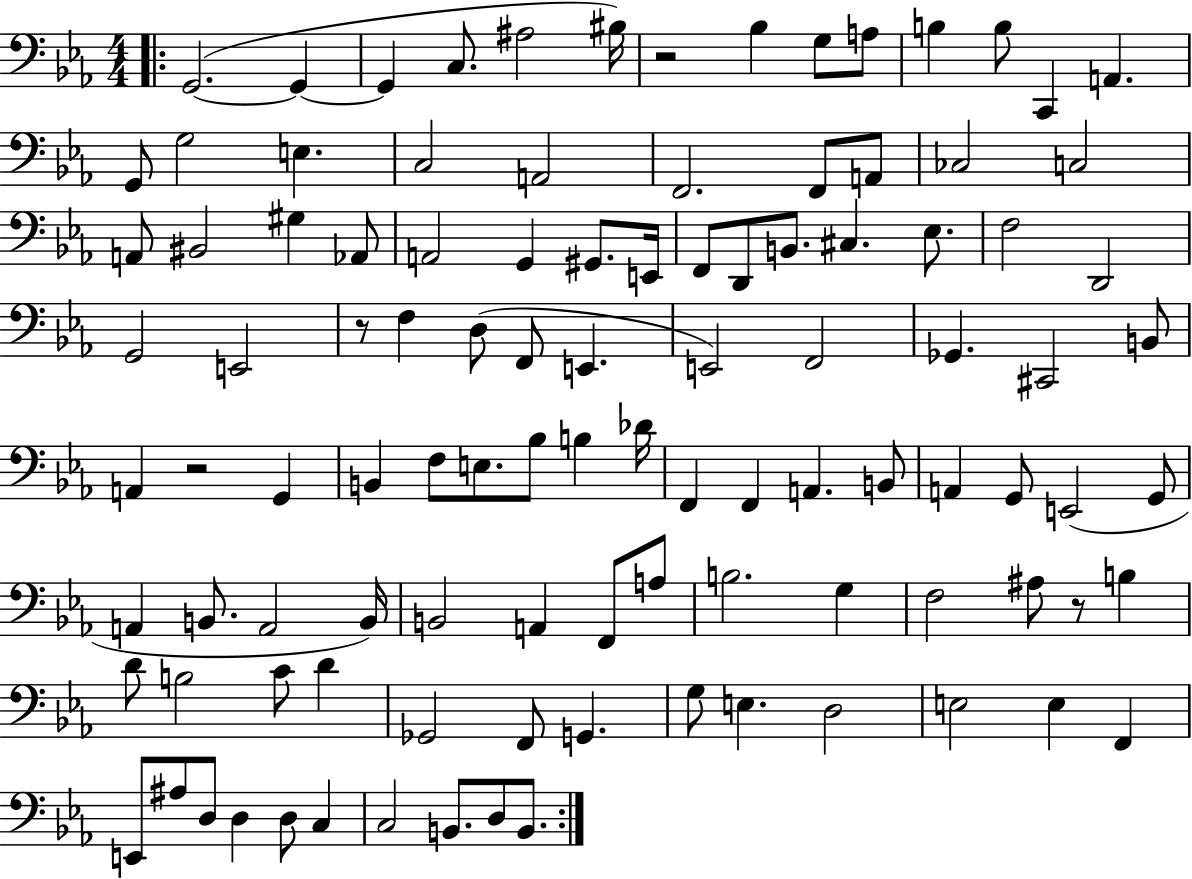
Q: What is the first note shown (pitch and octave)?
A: G2